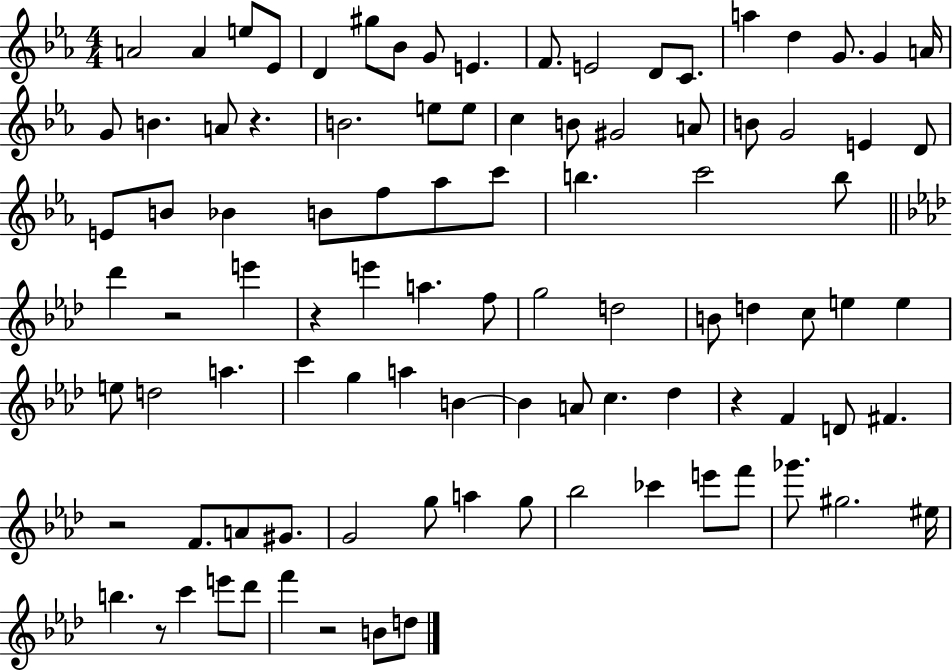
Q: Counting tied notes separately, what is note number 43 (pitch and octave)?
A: Db6